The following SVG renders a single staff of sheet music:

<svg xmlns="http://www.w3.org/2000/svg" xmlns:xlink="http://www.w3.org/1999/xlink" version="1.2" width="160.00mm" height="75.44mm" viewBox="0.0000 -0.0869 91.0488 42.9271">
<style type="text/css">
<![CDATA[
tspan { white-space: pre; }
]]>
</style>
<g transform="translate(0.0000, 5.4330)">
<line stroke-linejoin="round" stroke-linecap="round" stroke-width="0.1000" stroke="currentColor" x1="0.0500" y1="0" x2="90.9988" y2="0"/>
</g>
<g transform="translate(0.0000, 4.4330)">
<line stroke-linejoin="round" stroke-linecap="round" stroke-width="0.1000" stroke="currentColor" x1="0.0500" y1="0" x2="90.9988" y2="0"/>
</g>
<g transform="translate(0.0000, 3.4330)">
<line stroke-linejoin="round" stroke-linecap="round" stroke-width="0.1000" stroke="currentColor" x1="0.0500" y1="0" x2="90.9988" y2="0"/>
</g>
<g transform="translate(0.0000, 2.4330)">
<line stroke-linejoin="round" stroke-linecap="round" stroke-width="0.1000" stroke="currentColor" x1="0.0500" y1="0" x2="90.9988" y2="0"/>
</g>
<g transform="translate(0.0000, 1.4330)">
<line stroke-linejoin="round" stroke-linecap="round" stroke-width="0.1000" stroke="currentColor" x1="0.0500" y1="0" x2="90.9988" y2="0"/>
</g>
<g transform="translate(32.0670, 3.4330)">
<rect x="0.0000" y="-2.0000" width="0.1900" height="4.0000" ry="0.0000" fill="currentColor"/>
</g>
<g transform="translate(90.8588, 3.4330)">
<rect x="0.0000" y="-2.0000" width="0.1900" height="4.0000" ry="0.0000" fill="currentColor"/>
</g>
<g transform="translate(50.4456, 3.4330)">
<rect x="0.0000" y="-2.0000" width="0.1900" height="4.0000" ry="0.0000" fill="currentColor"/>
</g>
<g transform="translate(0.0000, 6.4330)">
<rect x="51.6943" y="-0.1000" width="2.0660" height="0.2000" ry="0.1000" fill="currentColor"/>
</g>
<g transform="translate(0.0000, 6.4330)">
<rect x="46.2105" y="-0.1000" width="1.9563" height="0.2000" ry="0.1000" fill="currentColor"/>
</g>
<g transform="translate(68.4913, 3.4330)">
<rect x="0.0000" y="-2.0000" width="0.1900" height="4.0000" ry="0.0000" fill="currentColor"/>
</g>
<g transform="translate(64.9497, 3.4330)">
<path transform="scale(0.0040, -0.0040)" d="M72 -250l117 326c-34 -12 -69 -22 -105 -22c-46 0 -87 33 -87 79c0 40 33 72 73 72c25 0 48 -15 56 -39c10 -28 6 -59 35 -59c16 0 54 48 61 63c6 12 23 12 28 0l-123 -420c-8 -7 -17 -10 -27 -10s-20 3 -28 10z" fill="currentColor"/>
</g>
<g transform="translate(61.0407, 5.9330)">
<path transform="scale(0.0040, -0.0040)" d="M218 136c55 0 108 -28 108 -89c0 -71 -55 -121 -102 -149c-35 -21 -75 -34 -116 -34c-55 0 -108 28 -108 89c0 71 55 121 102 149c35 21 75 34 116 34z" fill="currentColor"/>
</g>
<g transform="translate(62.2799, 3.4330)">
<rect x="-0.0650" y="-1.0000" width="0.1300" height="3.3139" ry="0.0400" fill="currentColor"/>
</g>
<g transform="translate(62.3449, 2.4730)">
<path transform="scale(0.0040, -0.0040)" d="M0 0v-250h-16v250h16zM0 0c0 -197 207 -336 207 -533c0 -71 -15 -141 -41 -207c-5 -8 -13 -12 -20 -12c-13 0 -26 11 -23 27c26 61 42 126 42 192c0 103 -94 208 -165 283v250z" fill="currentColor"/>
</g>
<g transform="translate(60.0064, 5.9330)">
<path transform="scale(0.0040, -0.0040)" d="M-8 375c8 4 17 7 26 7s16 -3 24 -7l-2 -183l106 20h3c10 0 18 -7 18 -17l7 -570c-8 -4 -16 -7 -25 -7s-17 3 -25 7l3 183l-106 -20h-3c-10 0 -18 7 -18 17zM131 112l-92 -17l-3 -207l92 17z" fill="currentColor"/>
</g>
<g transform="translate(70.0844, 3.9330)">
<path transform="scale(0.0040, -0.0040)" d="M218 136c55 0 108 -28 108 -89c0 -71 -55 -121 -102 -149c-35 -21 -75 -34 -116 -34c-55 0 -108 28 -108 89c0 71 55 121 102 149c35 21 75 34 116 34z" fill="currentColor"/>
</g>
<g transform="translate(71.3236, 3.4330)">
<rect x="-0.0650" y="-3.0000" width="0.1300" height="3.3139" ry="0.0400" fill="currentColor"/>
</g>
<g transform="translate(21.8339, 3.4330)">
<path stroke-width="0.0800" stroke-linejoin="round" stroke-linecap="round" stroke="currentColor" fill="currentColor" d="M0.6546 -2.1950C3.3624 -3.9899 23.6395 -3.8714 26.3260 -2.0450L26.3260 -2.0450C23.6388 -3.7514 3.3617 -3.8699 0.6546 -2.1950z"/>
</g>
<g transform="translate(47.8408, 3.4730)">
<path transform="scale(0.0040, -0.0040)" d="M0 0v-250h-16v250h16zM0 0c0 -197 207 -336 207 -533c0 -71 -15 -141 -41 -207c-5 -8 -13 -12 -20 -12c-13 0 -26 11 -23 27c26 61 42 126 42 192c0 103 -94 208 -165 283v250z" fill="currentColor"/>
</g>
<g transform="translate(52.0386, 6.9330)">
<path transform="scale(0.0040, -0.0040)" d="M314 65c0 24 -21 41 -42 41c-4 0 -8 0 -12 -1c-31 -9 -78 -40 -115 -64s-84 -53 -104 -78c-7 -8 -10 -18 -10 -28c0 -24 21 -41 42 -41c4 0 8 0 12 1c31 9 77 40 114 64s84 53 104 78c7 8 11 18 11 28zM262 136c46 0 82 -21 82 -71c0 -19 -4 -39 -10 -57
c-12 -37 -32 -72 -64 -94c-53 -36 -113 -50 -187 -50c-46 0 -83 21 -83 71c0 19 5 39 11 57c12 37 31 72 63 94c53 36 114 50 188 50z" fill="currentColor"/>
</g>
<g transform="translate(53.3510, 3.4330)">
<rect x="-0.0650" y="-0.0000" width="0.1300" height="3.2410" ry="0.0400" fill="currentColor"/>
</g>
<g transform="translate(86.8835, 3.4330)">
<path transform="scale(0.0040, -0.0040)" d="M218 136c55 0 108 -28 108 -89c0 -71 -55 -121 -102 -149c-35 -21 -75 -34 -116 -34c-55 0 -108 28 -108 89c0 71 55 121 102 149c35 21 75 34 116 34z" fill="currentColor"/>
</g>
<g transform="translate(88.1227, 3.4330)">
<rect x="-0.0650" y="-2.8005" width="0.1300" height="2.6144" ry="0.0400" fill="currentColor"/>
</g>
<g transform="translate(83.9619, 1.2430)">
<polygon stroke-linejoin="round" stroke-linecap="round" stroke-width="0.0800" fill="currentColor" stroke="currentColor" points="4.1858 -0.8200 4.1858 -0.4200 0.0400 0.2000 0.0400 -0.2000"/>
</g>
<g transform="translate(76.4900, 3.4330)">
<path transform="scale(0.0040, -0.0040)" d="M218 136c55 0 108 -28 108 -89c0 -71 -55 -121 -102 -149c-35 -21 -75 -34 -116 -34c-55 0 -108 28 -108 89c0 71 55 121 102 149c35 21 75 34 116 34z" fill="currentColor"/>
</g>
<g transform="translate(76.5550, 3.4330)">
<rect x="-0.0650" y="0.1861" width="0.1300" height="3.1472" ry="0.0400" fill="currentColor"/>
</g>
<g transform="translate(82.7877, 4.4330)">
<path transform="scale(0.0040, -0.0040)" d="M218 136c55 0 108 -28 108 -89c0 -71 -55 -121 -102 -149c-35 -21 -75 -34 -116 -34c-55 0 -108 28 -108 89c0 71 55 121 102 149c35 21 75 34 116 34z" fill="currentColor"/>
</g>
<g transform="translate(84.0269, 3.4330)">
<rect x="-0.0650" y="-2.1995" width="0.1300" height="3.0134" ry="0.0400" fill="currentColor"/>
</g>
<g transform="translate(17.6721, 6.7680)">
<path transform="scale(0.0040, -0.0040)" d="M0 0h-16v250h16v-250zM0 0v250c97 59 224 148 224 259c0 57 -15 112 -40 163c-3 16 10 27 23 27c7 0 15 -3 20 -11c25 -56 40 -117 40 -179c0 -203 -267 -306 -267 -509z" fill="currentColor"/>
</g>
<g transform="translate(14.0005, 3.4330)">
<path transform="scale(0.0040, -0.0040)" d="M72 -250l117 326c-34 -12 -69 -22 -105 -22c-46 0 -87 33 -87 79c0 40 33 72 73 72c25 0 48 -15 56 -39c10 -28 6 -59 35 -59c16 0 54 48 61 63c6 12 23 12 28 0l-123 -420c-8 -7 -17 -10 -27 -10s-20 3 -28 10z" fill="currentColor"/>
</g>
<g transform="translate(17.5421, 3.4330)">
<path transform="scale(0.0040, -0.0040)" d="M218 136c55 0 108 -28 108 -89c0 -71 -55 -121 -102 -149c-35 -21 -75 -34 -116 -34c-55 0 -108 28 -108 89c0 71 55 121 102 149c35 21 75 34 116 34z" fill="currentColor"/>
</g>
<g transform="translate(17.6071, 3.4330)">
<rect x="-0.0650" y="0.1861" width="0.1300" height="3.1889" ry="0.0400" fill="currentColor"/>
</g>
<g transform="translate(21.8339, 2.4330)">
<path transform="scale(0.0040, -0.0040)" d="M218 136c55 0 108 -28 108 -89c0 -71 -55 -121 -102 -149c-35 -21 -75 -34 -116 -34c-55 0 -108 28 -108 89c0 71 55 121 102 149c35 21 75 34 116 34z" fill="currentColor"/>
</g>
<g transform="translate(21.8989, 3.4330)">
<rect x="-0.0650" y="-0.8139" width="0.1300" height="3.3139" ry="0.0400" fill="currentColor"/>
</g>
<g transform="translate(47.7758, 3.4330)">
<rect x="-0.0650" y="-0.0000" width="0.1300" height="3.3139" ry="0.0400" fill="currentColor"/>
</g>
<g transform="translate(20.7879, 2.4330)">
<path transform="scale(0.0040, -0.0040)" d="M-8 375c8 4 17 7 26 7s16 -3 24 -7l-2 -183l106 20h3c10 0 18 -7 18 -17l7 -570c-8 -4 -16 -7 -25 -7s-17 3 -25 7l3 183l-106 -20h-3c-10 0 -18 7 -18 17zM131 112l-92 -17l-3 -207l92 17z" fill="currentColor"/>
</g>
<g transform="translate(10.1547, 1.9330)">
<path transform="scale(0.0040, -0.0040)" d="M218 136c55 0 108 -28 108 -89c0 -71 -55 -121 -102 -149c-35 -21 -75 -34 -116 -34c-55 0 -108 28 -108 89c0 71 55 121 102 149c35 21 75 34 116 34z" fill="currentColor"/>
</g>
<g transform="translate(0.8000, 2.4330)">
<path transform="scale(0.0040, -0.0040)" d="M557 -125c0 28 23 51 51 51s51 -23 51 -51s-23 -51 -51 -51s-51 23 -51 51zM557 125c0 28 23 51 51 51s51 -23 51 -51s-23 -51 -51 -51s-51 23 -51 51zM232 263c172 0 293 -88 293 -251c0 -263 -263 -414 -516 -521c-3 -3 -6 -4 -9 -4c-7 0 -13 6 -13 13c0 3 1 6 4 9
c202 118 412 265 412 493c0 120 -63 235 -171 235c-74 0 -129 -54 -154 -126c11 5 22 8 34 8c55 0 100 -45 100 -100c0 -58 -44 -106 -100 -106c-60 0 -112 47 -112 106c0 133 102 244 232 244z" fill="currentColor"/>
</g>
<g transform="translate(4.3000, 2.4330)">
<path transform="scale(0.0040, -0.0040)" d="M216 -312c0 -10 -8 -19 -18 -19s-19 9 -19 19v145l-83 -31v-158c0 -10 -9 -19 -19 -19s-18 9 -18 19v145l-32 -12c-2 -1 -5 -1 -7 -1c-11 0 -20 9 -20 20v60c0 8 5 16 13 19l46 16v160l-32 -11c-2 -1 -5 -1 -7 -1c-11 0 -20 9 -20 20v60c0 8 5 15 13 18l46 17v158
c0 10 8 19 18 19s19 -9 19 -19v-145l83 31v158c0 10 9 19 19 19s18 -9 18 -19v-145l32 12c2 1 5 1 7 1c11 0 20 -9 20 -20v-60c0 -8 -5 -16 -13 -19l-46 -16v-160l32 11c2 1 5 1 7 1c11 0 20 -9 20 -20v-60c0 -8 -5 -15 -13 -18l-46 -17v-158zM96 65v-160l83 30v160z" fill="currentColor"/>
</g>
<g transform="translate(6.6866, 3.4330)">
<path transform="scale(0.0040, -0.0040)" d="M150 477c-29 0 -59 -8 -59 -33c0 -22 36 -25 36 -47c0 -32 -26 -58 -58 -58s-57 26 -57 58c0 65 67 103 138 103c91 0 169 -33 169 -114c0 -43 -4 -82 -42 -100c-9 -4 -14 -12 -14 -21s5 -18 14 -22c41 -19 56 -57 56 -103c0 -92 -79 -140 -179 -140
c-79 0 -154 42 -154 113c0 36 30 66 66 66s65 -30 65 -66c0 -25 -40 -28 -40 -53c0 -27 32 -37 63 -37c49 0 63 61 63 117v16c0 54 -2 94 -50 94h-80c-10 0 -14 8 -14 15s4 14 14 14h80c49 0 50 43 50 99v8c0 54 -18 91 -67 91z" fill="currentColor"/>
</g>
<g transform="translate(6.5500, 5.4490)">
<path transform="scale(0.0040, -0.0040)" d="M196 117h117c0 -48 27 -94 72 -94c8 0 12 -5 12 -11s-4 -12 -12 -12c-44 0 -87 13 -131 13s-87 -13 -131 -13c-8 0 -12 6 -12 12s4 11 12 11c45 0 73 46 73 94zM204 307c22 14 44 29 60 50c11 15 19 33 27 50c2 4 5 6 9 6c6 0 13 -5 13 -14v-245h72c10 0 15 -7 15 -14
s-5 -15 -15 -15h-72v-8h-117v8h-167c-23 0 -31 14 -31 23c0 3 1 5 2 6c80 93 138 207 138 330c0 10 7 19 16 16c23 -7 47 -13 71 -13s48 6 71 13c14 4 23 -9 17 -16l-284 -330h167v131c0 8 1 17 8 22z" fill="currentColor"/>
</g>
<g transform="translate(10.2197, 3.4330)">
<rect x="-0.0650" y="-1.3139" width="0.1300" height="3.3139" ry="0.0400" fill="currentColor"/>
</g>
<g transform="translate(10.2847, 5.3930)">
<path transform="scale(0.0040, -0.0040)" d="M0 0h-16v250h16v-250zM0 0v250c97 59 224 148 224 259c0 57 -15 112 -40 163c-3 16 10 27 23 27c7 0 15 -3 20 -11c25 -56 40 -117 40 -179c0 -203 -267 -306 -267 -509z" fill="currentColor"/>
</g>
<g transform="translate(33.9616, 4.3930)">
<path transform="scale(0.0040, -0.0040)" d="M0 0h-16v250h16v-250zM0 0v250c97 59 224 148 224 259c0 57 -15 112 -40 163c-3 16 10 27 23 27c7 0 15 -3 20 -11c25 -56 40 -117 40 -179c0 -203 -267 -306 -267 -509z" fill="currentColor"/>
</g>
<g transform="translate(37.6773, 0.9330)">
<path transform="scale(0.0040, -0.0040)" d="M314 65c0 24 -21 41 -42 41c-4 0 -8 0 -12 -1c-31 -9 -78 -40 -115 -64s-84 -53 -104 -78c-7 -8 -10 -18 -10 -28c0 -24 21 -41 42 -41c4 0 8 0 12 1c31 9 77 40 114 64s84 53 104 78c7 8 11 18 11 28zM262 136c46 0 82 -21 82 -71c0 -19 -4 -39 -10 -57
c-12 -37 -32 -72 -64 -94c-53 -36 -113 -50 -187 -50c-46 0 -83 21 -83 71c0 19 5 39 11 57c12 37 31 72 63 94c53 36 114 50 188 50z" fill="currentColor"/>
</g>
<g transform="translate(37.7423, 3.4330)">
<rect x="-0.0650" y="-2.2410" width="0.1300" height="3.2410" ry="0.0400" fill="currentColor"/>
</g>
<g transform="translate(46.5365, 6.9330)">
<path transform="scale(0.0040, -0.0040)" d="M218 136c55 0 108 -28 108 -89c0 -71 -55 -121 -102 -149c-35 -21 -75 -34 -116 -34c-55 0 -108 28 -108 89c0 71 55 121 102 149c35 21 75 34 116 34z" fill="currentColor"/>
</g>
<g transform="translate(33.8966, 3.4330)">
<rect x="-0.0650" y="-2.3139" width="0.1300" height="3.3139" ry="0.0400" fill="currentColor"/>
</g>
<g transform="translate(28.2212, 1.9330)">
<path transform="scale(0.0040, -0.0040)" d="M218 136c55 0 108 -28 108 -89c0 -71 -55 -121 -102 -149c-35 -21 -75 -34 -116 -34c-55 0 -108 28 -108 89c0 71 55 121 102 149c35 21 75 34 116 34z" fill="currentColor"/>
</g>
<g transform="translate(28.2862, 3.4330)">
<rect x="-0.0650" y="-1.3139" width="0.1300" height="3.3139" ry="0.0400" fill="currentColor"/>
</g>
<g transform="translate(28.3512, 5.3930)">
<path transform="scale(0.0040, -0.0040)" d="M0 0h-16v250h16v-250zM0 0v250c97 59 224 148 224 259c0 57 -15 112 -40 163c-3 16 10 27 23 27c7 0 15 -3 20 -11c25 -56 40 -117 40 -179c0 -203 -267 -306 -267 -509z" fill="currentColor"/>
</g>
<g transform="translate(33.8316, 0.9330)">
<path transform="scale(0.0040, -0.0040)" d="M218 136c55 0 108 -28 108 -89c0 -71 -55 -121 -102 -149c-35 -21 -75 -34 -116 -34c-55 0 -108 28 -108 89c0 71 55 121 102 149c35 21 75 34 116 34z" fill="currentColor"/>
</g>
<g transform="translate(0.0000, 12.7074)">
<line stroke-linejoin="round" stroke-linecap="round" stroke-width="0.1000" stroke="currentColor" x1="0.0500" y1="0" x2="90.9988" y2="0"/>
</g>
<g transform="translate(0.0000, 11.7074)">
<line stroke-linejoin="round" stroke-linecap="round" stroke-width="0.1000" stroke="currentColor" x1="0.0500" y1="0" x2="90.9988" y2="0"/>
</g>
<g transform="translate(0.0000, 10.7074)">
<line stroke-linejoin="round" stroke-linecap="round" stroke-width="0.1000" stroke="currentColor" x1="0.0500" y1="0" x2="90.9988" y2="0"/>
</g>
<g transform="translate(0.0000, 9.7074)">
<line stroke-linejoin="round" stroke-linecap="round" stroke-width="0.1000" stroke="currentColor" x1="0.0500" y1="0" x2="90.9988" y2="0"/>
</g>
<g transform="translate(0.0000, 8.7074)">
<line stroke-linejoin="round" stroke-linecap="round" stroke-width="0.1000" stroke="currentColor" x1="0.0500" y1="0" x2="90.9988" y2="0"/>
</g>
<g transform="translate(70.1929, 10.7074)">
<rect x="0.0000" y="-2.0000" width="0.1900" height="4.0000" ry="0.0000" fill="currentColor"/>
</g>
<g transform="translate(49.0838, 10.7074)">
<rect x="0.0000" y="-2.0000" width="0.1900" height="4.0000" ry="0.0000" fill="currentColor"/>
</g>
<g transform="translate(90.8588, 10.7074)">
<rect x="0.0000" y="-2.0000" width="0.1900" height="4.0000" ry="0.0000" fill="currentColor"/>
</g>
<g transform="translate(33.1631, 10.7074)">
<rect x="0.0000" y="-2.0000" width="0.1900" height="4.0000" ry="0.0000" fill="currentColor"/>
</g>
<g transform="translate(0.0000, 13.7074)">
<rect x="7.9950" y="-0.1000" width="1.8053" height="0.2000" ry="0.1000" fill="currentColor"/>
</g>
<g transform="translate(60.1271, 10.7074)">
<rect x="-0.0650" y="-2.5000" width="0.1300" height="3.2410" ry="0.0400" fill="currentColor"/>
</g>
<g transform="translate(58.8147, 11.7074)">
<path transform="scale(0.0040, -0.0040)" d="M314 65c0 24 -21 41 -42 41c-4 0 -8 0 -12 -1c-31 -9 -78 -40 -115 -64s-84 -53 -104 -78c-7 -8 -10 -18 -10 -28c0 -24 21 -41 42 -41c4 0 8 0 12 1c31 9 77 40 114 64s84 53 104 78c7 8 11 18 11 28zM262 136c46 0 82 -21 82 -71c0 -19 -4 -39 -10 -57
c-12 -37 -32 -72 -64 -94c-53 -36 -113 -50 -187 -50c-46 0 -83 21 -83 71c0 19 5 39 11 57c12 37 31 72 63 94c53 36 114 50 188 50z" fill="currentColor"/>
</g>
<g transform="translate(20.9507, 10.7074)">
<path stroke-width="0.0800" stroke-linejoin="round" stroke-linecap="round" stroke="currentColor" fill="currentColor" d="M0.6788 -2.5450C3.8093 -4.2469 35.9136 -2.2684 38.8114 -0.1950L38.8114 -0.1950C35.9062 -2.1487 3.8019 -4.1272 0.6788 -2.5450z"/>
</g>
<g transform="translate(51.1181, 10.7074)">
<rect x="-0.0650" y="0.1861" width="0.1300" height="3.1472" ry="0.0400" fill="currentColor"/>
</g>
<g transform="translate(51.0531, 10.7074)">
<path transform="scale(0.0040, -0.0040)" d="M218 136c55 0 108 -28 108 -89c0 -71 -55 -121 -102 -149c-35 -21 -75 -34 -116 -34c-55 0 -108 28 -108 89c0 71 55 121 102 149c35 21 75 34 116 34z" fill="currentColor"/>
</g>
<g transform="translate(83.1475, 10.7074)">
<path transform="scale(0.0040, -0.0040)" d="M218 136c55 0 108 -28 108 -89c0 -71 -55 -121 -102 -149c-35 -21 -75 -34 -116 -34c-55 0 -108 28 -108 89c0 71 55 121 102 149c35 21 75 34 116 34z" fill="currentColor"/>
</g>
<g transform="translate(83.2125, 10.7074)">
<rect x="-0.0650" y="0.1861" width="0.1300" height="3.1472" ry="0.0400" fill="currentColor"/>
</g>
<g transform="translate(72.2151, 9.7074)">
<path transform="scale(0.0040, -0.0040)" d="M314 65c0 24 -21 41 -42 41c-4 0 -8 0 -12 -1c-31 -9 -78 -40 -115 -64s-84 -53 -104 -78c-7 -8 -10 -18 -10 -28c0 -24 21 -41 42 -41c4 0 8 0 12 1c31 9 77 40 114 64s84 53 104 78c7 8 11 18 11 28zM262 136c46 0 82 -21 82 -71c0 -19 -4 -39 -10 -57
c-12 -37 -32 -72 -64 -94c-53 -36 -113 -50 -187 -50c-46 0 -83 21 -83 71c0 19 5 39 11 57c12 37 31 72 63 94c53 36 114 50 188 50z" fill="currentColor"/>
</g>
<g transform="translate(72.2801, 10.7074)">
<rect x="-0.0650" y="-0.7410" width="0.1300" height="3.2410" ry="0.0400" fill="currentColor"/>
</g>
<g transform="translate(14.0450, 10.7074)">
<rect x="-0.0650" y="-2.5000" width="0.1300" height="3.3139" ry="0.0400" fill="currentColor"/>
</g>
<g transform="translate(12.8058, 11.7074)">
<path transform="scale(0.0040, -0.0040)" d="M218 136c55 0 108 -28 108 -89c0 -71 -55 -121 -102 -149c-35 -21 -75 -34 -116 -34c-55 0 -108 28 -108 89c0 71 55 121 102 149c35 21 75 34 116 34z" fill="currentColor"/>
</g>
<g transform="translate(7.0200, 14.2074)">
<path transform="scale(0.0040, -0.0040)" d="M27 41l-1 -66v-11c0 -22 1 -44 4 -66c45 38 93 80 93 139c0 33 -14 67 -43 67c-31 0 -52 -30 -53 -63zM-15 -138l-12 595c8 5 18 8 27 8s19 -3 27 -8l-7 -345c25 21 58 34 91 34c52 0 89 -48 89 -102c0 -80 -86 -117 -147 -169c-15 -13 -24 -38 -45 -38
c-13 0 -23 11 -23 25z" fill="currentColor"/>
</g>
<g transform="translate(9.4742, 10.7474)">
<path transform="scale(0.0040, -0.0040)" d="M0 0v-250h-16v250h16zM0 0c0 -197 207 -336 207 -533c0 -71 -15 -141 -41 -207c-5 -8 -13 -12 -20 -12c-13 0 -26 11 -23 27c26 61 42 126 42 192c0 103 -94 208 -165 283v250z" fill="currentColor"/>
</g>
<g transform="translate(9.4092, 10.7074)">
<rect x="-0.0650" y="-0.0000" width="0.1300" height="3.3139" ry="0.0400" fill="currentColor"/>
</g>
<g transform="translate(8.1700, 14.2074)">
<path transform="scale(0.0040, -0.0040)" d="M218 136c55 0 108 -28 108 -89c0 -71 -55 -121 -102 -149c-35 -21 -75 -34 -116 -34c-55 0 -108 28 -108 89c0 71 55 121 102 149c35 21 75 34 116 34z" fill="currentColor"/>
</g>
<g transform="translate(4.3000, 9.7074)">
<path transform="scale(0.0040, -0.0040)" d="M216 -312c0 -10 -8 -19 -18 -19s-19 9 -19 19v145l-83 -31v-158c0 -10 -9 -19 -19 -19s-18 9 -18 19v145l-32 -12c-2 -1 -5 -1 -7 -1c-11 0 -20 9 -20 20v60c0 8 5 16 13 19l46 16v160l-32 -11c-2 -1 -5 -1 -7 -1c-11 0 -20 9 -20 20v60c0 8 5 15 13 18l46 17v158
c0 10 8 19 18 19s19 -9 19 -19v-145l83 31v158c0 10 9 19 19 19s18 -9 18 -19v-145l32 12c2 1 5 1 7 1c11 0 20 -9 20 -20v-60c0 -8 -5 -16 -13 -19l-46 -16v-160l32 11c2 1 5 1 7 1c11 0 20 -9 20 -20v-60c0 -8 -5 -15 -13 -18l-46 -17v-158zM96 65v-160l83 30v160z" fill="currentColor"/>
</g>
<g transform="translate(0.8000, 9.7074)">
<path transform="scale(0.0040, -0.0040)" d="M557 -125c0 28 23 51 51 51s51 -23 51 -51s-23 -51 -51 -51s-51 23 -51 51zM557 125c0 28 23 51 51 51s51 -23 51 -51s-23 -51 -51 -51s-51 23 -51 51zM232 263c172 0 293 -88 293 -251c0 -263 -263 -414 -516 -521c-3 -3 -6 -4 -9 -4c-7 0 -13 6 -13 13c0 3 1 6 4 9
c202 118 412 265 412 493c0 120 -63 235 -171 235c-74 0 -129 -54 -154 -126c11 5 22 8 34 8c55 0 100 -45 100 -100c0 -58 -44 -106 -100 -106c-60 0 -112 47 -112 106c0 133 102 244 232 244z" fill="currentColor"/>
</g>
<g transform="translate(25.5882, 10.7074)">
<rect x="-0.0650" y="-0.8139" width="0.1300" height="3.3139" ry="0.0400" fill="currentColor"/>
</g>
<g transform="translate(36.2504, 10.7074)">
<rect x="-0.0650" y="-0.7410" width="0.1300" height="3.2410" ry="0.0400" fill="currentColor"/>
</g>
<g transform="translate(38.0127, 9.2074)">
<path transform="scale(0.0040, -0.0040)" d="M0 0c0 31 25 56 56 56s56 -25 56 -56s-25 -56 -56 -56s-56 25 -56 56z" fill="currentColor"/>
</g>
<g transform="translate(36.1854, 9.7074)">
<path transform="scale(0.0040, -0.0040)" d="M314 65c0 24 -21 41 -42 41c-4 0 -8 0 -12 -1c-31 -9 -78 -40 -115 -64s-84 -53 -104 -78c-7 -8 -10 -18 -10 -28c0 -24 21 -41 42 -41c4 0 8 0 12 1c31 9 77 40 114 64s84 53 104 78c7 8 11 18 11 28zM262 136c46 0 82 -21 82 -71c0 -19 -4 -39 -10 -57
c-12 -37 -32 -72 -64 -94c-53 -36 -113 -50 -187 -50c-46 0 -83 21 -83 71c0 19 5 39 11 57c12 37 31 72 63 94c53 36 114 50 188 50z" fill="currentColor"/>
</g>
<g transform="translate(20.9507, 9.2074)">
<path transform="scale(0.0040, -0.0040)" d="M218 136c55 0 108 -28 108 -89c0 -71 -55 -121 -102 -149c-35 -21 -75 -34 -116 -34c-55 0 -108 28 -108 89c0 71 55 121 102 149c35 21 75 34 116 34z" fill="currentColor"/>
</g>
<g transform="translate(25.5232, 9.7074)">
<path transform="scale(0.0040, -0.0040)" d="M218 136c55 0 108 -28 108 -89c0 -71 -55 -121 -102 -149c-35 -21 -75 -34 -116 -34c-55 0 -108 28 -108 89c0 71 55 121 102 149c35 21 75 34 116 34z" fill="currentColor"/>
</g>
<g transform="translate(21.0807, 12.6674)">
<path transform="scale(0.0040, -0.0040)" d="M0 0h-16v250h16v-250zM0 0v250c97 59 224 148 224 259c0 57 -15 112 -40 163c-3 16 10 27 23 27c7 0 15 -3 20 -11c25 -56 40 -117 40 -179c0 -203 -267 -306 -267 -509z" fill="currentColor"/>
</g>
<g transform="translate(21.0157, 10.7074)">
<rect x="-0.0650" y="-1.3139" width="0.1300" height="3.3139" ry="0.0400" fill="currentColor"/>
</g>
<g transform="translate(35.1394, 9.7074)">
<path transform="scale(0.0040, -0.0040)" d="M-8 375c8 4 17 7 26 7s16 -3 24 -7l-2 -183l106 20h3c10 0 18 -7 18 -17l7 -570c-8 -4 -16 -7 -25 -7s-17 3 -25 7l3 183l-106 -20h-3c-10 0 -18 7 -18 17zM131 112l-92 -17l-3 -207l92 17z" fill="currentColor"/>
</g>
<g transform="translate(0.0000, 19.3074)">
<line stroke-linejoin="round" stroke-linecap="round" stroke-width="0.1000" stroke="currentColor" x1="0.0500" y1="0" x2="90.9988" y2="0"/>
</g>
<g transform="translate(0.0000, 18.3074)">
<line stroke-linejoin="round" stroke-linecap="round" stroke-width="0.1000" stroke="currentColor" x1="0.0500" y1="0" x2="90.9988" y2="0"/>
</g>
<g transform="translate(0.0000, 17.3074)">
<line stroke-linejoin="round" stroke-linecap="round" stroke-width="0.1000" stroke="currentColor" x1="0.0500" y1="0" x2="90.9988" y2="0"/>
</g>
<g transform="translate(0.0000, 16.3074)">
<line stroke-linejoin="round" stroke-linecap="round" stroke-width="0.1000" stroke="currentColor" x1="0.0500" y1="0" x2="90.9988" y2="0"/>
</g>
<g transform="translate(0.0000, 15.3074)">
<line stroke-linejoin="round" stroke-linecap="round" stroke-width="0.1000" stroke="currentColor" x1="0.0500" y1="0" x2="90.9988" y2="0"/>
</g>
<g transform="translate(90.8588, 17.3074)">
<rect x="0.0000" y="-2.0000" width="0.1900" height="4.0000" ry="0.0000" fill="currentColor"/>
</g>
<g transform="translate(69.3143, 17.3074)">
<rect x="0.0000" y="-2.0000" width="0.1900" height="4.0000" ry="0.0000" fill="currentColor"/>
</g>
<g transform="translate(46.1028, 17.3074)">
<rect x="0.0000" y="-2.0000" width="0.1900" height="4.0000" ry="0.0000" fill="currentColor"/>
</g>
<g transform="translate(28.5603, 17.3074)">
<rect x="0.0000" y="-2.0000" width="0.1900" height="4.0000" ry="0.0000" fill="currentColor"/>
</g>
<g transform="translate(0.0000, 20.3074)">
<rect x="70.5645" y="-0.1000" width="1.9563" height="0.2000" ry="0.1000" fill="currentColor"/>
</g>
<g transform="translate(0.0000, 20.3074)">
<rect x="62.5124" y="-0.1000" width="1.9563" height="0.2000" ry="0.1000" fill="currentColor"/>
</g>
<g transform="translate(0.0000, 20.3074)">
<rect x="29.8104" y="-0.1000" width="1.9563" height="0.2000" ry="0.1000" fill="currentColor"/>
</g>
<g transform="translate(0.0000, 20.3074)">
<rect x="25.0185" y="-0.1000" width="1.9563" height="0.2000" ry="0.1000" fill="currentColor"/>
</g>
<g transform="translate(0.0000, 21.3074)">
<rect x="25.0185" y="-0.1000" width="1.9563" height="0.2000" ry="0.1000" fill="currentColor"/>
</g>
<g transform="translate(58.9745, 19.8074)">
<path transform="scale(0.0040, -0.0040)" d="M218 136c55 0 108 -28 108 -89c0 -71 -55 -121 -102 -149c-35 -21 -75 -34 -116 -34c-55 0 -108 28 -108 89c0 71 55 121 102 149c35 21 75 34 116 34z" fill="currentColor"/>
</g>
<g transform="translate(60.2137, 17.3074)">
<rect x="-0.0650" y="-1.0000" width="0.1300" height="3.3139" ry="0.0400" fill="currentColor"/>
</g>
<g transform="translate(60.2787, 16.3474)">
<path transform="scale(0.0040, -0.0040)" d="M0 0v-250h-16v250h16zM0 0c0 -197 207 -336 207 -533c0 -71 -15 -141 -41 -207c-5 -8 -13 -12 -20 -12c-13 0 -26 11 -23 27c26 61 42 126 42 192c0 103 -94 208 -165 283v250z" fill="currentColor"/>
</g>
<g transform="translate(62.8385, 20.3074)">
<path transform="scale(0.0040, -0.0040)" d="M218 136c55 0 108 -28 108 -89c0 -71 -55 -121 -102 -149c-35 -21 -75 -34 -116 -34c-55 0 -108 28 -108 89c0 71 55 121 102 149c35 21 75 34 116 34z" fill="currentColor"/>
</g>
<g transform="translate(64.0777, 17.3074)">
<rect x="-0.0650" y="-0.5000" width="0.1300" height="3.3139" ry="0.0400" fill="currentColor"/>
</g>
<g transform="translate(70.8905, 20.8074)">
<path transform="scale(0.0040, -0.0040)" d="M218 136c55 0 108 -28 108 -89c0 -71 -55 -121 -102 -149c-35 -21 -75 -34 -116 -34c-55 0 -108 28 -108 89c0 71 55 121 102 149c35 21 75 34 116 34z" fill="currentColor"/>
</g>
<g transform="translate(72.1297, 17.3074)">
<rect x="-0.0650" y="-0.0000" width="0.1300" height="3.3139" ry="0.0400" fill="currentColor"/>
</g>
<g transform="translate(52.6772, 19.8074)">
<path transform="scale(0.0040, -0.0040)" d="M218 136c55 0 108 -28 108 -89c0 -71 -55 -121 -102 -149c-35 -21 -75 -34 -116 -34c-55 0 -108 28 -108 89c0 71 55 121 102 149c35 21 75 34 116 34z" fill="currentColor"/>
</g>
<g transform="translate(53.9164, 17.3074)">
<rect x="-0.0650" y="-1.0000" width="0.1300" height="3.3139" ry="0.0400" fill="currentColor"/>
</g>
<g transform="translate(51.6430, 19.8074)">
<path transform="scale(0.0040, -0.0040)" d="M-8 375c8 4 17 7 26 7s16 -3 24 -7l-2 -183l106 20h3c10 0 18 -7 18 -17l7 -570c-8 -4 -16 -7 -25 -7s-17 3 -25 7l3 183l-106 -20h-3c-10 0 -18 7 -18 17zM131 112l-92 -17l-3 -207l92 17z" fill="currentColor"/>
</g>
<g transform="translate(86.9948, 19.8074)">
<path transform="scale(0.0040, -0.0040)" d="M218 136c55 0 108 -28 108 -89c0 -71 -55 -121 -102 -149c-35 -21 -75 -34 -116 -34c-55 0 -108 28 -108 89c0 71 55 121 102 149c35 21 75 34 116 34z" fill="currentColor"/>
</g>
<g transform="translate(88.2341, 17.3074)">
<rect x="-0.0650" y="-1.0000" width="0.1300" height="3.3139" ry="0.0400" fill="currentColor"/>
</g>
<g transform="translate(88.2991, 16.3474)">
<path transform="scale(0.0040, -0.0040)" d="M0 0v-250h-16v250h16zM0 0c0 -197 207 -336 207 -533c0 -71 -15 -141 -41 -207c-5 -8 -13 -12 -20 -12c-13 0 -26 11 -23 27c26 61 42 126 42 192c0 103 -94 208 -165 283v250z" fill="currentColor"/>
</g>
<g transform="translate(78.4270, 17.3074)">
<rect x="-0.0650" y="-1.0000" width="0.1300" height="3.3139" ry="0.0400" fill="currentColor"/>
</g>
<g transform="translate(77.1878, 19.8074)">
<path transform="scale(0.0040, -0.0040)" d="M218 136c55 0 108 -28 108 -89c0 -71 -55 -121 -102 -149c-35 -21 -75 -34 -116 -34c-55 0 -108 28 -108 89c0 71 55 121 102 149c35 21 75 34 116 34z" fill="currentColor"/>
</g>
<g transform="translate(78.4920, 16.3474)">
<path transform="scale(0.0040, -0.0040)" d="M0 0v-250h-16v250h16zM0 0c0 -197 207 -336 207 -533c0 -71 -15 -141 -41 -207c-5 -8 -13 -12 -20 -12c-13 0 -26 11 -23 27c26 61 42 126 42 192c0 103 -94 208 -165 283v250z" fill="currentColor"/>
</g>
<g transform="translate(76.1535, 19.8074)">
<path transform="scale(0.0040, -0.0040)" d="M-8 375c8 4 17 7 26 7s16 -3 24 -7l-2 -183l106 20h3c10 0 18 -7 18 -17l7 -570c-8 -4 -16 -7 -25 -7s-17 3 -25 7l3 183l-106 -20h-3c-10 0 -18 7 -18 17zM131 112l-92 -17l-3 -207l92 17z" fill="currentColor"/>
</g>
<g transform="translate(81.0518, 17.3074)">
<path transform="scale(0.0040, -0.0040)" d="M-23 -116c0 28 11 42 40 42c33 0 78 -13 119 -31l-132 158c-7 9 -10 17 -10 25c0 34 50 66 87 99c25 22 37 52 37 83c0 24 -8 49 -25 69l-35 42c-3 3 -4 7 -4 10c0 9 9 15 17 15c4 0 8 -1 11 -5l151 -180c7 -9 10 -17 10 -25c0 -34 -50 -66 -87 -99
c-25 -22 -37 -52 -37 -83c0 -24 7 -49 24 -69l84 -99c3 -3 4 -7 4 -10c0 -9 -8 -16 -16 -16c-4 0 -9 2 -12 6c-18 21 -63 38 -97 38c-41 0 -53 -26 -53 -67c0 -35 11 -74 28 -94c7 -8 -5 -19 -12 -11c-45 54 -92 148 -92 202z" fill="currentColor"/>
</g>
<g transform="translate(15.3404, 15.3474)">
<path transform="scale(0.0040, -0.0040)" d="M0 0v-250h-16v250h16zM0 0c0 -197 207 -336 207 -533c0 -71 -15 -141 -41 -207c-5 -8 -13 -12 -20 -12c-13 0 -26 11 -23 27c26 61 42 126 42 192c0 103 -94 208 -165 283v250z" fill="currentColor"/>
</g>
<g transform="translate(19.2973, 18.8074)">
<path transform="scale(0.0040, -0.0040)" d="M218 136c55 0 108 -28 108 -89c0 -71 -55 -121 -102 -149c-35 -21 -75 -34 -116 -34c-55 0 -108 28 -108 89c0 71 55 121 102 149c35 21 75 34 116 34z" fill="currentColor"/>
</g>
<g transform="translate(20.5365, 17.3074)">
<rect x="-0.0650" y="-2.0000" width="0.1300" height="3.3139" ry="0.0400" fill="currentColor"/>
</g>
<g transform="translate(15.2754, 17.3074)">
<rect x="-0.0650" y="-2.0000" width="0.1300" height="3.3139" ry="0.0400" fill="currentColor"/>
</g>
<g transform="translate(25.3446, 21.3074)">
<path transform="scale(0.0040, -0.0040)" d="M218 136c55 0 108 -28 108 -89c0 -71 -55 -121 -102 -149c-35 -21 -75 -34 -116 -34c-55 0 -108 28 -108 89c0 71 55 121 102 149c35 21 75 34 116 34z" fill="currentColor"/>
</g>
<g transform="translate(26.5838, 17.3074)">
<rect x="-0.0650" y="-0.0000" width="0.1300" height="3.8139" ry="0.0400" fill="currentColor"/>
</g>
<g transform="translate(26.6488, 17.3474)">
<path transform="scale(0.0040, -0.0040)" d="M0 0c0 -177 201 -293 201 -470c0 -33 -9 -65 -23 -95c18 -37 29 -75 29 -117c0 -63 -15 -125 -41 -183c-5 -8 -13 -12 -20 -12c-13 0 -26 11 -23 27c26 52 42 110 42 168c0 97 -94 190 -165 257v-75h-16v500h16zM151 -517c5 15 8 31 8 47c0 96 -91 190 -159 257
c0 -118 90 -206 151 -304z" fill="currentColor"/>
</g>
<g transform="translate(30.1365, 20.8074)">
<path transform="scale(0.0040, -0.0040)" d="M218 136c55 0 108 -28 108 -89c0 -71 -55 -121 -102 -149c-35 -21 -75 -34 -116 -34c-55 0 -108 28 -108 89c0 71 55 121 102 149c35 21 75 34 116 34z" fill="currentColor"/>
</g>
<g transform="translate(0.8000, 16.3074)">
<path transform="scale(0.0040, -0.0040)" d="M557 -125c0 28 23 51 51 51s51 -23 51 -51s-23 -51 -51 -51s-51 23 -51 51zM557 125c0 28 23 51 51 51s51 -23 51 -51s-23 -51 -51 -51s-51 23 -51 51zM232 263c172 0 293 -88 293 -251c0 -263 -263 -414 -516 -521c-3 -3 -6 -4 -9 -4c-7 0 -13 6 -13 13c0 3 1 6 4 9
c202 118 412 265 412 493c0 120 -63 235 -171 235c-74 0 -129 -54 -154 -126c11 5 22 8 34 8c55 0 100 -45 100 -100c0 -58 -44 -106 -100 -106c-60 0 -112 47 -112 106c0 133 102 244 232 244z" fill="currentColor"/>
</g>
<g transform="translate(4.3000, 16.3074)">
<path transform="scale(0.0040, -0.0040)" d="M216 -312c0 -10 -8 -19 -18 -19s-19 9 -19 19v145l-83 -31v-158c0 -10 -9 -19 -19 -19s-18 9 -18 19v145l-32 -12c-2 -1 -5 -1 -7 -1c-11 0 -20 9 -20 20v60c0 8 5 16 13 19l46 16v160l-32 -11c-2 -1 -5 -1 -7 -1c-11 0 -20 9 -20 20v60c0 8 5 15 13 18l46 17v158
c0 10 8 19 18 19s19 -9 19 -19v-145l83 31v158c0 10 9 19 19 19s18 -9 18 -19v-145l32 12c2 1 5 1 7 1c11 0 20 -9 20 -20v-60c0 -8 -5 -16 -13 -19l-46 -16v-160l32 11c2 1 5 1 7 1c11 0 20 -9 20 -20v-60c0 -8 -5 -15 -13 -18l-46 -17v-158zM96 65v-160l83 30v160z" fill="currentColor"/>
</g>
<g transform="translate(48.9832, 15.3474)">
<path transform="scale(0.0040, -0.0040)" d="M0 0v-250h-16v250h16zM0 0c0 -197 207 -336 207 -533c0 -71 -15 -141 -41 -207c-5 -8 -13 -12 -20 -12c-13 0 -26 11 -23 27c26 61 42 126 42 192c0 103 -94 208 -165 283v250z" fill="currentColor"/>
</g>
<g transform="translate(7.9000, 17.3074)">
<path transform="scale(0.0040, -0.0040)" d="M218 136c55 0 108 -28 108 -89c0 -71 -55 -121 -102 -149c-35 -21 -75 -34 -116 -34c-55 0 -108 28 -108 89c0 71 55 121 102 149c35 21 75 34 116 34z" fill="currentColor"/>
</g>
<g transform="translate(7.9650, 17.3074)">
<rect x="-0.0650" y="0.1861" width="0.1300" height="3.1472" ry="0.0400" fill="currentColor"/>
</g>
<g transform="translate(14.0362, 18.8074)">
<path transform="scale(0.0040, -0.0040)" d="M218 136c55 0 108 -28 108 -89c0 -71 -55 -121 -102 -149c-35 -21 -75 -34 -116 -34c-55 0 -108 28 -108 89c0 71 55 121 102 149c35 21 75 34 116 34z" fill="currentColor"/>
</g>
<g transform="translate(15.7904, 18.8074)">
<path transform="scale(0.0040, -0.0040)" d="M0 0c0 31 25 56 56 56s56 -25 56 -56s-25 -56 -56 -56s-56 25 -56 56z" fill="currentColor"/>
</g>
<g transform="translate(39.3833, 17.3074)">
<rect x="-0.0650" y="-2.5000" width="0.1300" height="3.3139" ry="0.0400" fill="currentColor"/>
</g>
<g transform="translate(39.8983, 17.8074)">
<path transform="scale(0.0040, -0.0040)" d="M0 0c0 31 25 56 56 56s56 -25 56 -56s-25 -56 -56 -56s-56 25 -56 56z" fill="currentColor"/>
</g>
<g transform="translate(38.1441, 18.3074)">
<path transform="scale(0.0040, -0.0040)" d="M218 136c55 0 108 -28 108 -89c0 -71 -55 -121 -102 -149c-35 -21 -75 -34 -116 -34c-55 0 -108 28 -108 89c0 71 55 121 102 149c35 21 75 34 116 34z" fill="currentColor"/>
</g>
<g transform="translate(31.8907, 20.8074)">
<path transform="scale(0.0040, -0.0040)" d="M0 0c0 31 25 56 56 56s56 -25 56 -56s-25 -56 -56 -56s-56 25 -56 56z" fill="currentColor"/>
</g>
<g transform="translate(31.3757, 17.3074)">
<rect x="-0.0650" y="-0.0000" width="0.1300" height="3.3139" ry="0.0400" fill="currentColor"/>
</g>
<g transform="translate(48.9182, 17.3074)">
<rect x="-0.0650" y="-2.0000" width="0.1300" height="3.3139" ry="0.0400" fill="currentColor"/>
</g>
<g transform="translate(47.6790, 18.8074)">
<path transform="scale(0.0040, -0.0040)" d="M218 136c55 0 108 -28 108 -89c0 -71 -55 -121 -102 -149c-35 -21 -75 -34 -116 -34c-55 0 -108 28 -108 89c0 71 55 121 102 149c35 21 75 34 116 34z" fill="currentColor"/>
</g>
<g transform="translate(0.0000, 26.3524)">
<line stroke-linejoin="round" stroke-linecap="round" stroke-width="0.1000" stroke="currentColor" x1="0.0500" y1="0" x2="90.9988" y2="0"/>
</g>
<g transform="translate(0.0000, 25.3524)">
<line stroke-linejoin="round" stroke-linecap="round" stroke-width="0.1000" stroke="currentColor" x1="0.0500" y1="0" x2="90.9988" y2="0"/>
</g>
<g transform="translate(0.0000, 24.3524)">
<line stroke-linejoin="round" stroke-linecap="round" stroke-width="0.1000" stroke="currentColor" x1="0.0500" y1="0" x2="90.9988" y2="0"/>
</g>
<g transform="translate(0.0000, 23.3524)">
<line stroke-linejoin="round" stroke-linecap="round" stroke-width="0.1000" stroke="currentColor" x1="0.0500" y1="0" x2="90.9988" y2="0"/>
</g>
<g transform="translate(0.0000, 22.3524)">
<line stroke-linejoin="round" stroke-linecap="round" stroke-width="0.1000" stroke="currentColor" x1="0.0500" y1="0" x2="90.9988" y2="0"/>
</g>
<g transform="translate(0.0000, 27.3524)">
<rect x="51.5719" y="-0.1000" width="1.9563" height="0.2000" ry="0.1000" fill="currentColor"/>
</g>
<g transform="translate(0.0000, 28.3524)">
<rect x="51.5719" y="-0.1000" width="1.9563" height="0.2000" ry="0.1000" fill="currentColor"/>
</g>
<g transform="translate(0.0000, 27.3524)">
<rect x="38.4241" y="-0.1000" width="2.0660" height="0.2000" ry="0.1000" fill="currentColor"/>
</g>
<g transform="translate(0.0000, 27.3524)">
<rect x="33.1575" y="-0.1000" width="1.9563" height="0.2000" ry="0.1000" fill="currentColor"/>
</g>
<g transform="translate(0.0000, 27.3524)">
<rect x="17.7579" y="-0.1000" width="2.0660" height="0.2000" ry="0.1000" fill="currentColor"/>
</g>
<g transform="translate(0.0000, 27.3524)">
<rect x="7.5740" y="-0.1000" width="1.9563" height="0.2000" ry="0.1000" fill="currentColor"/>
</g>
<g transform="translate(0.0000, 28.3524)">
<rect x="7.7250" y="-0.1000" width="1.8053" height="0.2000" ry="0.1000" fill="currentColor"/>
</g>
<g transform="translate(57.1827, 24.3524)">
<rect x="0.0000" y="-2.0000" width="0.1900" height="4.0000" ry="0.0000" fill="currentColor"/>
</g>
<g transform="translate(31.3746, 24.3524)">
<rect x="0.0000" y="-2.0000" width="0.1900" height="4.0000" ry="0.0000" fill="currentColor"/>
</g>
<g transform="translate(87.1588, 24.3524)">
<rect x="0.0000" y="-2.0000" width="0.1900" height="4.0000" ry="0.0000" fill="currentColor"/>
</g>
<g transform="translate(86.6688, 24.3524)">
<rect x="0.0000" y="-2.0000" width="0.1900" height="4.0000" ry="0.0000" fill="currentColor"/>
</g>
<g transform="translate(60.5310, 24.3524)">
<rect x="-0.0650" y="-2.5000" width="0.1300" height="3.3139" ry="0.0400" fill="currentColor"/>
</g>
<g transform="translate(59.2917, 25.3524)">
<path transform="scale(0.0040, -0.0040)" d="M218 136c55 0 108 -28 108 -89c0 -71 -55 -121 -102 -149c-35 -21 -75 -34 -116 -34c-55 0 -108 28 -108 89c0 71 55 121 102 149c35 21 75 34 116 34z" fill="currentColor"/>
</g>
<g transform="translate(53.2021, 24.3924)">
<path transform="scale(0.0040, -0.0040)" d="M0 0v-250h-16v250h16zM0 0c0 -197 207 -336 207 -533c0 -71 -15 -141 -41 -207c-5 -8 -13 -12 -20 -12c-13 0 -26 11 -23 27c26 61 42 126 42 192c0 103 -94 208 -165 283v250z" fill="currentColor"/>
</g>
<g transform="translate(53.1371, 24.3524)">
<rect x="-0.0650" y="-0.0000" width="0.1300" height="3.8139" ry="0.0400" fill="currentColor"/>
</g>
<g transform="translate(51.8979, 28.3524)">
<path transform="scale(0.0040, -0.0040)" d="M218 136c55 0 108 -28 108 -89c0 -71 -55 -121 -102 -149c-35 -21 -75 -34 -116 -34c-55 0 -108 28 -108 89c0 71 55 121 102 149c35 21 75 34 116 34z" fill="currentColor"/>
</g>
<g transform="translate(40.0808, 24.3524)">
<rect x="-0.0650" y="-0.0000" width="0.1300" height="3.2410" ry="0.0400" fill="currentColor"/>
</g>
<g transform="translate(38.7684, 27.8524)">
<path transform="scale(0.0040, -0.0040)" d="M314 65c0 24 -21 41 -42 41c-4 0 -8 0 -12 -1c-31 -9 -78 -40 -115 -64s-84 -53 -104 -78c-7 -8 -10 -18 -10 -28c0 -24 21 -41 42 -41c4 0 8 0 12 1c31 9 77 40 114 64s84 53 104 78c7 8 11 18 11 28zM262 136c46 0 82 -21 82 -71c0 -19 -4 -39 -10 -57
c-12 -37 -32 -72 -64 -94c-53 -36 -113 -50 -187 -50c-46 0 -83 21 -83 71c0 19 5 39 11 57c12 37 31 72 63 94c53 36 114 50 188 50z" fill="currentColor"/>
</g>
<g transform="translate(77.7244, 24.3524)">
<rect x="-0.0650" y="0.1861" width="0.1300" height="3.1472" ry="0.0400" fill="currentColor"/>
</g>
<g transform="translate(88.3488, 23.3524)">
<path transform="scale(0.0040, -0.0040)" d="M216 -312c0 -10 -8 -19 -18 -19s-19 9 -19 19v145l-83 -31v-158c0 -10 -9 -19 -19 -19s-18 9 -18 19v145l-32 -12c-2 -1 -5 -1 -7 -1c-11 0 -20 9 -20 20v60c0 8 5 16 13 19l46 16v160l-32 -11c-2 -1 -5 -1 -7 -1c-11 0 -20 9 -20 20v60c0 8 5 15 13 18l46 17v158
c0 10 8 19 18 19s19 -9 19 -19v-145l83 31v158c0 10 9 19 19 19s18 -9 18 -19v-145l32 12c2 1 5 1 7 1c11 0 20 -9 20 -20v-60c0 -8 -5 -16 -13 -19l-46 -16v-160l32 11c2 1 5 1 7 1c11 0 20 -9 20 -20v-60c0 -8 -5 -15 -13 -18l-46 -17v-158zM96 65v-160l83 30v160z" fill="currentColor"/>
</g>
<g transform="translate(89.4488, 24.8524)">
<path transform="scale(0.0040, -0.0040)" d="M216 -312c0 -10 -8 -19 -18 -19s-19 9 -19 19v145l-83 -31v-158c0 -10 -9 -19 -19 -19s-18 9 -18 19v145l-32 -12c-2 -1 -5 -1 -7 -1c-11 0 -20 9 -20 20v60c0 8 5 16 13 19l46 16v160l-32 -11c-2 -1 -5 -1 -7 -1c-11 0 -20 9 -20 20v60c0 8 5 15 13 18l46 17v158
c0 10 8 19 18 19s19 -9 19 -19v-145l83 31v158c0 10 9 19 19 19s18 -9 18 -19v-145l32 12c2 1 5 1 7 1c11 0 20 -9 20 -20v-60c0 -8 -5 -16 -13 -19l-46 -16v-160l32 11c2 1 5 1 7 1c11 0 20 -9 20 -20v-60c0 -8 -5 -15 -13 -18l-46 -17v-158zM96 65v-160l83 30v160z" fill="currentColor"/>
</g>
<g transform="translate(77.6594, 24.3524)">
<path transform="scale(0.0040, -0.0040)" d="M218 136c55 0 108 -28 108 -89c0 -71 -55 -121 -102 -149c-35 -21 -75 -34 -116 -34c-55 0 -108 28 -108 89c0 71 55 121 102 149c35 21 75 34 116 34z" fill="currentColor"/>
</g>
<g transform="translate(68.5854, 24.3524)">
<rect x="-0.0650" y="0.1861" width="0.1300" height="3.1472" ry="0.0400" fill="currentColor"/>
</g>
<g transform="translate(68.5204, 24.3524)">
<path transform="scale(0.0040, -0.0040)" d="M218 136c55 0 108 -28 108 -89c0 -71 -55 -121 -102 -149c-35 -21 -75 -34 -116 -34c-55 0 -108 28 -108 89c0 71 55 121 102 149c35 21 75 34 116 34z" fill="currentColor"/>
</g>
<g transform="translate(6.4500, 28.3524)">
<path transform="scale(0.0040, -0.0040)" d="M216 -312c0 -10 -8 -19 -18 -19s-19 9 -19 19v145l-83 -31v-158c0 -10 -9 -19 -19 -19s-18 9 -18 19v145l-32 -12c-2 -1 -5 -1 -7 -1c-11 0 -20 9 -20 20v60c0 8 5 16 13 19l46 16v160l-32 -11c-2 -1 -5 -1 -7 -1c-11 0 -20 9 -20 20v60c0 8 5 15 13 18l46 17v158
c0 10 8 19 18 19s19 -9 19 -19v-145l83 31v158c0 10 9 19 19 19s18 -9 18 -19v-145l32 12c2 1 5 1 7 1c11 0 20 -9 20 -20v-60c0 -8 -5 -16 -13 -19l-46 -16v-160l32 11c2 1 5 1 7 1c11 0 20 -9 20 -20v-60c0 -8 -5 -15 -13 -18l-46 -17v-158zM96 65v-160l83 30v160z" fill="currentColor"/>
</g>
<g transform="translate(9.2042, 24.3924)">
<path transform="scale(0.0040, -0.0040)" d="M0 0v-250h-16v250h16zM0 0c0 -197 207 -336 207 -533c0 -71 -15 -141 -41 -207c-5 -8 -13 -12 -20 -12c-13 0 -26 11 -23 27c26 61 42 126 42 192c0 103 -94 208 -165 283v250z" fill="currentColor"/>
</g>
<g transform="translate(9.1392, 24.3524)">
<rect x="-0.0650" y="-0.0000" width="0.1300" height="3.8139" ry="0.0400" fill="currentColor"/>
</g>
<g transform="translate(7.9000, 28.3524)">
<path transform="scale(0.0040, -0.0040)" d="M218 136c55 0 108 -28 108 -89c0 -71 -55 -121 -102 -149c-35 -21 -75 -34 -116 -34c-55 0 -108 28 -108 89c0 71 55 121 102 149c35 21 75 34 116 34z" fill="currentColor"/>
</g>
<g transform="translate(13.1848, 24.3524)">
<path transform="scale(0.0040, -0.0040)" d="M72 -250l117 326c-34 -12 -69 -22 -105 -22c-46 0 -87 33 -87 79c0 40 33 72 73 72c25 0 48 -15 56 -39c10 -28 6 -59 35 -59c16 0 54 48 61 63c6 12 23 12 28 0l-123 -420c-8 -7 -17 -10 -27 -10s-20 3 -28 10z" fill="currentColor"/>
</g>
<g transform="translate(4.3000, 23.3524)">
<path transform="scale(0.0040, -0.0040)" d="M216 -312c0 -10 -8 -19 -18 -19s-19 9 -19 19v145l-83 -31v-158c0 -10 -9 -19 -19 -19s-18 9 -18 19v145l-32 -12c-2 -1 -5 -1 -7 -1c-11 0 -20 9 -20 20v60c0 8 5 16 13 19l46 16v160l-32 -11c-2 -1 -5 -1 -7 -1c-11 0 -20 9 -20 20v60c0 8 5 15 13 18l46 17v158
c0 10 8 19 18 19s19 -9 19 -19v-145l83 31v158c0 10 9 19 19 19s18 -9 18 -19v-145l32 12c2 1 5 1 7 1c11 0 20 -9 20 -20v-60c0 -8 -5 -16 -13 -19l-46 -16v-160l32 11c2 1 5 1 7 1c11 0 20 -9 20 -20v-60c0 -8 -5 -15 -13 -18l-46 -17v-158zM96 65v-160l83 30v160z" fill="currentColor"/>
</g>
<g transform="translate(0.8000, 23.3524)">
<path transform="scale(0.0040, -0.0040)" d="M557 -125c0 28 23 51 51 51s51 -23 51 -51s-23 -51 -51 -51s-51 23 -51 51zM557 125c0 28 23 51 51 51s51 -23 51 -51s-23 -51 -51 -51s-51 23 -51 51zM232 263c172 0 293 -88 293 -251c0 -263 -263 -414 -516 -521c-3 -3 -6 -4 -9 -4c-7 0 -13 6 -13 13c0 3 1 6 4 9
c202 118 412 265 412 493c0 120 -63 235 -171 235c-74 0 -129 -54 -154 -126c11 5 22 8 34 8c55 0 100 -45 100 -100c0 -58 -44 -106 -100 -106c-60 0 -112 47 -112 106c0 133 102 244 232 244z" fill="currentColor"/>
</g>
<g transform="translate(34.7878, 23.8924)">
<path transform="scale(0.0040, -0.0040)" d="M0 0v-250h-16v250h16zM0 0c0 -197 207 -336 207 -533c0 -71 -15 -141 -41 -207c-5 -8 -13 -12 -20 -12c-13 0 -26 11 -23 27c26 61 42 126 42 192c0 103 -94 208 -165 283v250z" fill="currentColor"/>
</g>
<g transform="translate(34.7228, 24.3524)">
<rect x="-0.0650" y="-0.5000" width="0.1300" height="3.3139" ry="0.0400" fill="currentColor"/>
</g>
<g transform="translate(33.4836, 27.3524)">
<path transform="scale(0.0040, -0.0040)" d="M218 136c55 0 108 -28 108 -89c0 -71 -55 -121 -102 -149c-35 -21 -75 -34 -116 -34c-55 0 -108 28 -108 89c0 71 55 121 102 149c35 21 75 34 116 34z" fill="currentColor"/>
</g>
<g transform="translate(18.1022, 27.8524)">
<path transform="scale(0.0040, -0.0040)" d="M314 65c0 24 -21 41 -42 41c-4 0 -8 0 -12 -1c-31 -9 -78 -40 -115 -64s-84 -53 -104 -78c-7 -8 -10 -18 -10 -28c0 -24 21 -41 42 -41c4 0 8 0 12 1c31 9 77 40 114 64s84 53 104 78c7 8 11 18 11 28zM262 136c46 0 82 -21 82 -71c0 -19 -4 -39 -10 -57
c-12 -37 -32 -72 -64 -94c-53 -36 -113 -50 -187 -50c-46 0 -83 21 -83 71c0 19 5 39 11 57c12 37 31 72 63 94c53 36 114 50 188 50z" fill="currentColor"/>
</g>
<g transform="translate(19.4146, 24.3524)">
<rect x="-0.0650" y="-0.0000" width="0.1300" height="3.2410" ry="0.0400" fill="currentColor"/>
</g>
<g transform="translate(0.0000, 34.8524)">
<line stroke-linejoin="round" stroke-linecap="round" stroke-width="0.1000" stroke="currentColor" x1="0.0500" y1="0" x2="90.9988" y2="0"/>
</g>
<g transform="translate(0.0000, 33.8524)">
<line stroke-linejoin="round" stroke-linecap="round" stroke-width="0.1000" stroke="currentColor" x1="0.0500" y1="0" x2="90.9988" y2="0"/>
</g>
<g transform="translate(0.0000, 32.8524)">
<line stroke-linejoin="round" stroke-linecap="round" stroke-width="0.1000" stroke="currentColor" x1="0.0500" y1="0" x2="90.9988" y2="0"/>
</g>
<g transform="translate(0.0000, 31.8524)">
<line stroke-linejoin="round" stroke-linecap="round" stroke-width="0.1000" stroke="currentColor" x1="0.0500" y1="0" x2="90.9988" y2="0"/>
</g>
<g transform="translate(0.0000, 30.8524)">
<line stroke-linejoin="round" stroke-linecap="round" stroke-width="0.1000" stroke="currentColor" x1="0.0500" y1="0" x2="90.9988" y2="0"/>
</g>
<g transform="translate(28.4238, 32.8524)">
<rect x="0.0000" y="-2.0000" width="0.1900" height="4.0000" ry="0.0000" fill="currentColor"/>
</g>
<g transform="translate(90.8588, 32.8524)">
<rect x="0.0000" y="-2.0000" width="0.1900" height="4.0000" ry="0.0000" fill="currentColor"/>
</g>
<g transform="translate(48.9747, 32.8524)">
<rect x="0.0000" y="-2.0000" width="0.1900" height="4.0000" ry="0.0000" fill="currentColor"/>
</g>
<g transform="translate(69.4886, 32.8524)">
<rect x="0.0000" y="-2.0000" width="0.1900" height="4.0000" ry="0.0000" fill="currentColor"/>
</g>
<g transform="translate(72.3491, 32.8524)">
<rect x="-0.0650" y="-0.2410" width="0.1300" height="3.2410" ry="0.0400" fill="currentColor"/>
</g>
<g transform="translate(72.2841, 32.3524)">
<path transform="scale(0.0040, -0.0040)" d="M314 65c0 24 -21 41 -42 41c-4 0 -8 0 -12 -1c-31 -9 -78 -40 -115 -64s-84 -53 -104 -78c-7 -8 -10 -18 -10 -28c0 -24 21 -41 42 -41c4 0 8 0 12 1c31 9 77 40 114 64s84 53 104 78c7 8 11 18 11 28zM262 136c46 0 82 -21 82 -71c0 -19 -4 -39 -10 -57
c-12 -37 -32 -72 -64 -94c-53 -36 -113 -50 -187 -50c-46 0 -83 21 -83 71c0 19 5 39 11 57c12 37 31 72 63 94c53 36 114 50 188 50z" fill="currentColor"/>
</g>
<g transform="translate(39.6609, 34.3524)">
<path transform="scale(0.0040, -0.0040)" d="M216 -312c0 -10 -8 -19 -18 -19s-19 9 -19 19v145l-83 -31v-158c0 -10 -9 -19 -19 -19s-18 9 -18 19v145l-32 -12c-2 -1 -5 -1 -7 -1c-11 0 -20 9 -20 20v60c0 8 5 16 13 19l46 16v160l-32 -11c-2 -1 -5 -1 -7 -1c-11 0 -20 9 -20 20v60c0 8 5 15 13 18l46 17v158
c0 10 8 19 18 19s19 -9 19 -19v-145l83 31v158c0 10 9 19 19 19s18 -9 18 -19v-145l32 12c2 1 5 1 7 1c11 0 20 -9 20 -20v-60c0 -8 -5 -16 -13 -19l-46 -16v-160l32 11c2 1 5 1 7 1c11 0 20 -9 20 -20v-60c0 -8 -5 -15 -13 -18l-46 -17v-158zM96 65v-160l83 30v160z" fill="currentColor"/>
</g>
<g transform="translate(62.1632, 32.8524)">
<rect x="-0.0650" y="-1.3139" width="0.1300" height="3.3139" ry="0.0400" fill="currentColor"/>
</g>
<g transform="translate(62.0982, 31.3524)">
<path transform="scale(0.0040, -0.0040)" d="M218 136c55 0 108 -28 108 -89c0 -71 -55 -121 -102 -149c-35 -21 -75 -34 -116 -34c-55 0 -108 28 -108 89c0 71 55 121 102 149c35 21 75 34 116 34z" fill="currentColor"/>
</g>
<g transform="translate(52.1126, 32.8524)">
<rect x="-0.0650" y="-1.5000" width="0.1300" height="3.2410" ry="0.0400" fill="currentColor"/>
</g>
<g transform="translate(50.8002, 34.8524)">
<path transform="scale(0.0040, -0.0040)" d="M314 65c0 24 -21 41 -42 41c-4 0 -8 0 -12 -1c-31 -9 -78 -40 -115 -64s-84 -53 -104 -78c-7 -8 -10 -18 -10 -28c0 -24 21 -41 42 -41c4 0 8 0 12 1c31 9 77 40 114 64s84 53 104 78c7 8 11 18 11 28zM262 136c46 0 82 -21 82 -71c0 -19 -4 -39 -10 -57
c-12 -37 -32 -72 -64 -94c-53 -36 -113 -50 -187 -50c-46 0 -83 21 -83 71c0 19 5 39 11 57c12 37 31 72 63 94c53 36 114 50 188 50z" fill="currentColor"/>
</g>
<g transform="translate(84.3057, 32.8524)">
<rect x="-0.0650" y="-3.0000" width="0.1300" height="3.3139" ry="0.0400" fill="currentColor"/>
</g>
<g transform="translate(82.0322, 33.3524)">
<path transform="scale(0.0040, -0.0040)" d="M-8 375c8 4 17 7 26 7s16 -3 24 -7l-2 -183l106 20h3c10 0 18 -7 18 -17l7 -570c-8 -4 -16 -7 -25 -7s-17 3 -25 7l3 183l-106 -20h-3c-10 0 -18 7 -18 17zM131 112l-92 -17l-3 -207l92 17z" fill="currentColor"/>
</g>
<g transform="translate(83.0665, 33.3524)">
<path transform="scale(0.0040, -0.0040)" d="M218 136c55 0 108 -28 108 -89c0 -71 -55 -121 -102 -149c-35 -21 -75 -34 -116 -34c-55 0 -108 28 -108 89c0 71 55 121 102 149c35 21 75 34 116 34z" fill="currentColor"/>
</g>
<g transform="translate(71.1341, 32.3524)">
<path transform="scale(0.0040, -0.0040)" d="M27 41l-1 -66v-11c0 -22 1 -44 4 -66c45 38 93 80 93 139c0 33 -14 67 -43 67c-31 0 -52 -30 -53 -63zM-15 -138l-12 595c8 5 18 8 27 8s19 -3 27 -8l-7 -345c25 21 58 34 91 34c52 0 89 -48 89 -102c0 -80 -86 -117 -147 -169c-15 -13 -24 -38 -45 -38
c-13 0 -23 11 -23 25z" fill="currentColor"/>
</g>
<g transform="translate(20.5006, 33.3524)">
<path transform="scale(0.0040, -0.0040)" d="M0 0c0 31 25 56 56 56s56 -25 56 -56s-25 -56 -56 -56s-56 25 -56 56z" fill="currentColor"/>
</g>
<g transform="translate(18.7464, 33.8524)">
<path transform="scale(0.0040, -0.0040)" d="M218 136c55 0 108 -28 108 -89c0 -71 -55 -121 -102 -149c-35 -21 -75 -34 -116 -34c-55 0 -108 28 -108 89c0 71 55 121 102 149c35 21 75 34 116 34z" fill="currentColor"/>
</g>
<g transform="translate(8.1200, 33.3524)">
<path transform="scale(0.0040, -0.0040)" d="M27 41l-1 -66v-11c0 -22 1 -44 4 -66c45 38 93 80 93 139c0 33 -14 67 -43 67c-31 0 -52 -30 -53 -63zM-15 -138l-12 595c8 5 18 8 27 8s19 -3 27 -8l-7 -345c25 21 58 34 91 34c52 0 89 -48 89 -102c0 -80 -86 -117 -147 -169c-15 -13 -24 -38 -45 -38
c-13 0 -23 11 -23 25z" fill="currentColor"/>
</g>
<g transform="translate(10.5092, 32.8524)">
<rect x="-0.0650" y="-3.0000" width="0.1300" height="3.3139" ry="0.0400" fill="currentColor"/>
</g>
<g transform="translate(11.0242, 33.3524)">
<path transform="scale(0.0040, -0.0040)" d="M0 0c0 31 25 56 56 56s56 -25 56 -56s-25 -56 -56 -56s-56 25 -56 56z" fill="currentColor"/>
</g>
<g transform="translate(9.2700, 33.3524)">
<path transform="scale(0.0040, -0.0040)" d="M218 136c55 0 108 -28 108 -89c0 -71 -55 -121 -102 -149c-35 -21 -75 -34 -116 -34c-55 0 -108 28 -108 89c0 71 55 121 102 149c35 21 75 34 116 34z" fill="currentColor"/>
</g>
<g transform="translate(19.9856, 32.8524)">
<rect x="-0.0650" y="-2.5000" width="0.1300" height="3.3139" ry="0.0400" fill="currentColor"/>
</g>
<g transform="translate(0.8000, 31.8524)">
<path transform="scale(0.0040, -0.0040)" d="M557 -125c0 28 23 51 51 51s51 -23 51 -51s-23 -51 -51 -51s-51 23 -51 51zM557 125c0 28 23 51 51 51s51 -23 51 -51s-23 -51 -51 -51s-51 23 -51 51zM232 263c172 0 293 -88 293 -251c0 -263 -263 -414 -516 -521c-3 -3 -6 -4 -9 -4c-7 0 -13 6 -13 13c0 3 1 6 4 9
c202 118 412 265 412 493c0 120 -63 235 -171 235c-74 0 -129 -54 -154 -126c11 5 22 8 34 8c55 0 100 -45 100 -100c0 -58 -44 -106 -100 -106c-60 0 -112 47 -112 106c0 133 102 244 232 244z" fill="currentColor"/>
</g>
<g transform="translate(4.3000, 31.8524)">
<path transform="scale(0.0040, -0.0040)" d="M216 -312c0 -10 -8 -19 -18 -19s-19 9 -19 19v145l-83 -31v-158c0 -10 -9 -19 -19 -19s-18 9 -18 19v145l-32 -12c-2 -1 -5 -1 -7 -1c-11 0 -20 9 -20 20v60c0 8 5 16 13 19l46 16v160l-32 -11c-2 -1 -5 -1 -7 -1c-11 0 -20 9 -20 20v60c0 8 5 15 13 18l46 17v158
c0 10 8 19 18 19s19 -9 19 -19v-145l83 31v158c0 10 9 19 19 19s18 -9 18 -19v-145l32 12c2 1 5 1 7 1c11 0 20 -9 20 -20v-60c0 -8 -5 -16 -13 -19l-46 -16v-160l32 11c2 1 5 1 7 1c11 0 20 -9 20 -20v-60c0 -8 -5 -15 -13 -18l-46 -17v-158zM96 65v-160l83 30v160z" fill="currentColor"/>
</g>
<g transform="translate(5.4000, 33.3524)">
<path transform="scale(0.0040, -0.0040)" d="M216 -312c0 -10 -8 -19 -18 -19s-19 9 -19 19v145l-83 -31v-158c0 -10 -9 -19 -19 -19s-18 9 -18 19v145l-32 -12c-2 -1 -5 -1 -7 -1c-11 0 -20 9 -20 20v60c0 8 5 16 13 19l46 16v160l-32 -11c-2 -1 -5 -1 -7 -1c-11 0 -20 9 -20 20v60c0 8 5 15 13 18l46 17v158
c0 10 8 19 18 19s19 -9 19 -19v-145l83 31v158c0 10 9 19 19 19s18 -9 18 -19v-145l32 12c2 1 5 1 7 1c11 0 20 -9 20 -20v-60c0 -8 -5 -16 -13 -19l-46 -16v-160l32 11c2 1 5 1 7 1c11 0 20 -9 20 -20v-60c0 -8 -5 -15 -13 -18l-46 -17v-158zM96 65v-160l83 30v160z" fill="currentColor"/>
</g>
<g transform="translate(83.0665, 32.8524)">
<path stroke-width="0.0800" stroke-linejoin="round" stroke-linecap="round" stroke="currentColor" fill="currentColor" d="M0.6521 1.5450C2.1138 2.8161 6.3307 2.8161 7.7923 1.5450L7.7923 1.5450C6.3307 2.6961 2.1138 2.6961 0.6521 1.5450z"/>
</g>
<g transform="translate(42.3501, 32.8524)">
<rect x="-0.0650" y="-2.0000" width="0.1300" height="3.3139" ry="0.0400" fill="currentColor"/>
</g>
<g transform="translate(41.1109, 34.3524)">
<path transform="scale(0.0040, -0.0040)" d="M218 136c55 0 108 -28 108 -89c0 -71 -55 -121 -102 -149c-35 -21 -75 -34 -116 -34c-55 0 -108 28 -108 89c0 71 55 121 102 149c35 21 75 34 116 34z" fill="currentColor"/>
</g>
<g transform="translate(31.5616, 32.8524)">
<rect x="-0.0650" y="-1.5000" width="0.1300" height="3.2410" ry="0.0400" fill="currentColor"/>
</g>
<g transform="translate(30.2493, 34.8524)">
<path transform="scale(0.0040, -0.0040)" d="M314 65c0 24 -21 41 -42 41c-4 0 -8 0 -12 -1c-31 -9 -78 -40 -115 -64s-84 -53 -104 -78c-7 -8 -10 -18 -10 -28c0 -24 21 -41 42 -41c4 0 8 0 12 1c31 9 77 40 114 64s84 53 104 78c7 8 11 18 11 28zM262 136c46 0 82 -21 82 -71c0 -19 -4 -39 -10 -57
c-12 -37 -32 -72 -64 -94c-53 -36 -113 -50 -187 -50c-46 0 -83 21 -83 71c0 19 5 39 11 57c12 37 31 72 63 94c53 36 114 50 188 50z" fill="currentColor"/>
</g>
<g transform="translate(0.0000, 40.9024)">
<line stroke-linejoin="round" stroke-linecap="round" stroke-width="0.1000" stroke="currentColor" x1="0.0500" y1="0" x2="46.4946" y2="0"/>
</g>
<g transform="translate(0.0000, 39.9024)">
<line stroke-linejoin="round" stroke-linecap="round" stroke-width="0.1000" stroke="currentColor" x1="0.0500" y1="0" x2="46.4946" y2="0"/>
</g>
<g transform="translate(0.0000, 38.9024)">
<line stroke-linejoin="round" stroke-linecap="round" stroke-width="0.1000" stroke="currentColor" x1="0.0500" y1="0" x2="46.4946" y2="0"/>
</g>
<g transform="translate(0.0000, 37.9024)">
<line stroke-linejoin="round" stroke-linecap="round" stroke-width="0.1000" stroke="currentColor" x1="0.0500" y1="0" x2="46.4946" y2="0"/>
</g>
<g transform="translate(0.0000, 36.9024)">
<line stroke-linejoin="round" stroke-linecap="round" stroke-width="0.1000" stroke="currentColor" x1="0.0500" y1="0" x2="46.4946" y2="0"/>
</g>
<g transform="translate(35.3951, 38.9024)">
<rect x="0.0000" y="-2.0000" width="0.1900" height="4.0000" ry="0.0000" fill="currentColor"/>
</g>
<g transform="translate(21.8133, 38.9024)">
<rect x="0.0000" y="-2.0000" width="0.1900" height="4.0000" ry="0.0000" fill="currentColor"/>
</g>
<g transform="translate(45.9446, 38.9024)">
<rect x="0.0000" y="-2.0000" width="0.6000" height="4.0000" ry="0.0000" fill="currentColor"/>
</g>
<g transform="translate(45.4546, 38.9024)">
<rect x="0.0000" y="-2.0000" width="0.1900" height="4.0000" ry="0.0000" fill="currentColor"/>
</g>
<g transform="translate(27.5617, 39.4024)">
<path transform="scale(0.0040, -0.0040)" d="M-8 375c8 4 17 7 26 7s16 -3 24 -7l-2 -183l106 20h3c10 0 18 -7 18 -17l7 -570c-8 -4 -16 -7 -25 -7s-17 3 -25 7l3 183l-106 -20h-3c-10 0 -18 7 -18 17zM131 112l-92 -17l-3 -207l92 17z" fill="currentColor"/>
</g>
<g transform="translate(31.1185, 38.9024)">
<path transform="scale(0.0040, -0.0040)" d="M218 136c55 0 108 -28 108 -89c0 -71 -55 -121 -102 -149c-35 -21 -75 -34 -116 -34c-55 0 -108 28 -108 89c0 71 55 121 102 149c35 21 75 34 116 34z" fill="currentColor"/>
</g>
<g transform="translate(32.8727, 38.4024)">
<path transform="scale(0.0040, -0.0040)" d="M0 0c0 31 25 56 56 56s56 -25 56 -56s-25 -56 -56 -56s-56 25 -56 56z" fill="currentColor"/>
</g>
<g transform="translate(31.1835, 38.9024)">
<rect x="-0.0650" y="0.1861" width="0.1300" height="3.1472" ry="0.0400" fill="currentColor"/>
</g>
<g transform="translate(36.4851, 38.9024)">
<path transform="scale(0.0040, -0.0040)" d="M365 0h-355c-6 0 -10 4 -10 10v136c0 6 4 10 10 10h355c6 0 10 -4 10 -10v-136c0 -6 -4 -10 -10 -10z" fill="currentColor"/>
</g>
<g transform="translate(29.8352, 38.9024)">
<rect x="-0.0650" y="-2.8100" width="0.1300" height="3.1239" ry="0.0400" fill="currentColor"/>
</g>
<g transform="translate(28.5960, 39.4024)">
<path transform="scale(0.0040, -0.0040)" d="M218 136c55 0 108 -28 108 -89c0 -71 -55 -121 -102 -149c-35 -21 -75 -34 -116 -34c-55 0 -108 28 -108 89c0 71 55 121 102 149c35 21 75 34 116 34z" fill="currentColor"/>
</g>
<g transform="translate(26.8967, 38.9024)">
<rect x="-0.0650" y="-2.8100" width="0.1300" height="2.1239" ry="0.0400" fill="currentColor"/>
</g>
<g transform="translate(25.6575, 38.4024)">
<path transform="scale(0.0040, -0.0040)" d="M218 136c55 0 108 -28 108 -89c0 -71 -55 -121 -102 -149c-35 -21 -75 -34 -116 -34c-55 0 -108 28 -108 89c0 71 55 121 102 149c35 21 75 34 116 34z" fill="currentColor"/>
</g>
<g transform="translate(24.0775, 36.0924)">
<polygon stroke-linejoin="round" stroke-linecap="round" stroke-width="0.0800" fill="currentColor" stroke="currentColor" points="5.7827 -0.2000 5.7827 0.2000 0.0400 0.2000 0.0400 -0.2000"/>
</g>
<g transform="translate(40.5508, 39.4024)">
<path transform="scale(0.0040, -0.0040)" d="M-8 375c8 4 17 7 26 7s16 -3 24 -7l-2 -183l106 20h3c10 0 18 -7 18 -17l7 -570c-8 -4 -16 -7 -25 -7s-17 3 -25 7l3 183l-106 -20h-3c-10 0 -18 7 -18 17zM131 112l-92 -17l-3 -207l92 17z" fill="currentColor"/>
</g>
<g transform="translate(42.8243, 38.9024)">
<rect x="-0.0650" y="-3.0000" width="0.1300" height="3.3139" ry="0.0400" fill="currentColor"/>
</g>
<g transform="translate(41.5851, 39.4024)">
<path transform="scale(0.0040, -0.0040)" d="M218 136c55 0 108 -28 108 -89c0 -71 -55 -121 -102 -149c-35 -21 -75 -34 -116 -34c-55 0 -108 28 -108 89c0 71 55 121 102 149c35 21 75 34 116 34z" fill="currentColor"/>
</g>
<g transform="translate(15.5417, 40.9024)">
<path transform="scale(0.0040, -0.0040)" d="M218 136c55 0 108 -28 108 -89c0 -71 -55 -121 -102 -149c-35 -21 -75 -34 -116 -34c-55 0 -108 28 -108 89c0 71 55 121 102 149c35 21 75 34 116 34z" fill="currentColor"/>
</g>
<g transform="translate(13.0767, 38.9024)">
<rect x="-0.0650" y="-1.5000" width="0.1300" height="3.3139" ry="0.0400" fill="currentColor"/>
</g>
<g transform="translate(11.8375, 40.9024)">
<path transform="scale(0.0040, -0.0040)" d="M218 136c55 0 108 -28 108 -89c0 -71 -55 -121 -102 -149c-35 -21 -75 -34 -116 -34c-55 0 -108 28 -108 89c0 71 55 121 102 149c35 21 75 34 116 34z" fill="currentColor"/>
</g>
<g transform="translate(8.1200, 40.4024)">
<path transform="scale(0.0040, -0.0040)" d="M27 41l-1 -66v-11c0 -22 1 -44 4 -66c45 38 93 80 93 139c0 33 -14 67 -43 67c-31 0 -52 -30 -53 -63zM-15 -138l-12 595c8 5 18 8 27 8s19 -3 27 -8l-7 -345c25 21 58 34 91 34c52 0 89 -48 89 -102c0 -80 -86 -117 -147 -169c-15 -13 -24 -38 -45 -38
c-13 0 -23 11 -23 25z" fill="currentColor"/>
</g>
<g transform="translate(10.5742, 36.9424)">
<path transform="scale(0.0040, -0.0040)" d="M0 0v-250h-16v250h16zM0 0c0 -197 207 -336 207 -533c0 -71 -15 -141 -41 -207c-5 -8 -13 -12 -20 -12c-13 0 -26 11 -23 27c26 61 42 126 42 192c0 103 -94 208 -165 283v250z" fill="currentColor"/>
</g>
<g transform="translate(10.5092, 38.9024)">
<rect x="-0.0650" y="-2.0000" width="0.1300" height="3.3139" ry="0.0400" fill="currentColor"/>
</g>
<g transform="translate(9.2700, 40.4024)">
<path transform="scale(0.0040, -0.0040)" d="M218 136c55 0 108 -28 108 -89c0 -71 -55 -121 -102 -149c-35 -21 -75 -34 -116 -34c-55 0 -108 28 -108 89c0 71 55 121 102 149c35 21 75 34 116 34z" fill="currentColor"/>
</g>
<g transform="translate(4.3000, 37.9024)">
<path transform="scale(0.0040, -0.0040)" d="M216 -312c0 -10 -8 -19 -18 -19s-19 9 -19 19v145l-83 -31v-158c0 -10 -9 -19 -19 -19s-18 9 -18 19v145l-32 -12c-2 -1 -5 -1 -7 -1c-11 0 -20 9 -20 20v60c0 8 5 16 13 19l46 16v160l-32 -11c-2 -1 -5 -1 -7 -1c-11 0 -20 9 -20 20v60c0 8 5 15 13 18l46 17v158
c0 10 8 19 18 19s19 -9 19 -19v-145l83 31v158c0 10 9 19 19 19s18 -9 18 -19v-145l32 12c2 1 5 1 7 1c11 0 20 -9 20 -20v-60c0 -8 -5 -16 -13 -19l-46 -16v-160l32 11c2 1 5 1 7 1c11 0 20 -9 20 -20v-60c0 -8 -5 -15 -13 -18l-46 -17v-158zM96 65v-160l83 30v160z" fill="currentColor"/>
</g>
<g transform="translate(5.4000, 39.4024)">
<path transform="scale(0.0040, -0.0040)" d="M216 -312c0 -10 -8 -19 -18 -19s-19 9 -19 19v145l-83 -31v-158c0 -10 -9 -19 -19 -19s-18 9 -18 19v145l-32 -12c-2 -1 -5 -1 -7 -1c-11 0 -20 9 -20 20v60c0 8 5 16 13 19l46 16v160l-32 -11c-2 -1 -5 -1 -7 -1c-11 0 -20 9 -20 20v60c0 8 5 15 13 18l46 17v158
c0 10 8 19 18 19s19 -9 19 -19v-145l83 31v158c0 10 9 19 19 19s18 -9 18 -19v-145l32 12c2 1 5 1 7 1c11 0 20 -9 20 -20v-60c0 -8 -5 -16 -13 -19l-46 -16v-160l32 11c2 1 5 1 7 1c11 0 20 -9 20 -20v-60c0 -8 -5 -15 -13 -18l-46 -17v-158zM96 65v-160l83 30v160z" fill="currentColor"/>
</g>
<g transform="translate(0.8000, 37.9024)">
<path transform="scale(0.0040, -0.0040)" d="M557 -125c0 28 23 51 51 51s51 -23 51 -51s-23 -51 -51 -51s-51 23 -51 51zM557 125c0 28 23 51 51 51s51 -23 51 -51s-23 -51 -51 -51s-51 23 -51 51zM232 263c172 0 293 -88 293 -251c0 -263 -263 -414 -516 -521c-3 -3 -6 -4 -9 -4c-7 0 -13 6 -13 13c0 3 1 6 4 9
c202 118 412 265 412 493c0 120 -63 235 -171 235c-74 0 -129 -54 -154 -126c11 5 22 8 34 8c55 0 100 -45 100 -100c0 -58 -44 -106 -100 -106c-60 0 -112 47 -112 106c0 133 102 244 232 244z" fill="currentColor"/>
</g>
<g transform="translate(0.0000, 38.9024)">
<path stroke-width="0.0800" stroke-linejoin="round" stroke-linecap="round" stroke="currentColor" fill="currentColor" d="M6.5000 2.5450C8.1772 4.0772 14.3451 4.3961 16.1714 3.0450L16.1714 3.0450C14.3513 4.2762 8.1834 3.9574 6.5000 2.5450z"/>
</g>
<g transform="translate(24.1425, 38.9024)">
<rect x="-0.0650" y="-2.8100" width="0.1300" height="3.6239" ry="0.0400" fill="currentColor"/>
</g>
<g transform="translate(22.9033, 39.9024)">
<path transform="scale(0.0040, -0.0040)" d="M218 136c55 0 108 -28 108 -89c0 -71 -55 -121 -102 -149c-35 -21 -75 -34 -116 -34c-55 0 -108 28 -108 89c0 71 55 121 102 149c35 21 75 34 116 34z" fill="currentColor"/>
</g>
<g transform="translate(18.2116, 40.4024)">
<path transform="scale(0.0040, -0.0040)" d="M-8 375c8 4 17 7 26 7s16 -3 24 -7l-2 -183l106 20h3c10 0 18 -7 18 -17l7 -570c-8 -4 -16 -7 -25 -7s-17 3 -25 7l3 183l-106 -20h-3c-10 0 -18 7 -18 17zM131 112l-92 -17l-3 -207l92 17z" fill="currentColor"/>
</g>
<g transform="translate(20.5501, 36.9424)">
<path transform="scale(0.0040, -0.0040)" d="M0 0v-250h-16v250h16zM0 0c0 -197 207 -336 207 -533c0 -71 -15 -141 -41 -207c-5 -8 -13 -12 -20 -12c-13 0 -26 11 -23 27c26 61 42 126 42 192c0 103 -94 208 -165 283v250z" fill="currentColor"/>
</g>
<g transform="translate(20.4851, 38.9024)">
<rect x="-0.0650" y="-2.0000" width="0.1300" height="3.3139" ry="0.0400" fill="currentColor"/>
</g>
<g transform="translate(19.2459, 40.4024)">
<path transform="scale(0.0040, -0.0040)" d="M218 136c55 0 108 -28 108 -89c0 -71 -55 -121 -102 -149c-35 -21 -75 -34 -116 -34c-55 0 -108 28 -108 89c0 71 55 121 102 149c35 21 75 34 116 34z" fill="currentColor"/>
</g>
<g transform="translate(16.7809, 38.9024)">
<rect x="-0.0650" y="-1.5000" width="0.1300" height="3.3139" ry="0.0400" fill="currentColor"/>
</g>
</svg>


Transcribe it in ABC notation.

X:1
T:
M:3/4
L:1/8
K:G clef=bass
G, z D, (=F,2 G, | B, B,4 D,,) | D,,4 =F,, z | C,2 D,2 B,, D, |
_D,, B,,2 (G, F,2 | =F,6 | D,2 B,,4) | F,4 D,2 |
D,2 A,,3/2 A,,2 C,,/2 | D,,3 B,,3 | A,, =F,,2 =F,, E,,2 | D,,2 =F,, z2 =F,, |
^C,, z D,,4 | E,, D,,4 C,, | B,,2 D,2 D,2 ||
K:D clef=bass
_C,3 B,,3 | G,,4 ^A,,2 | G,,4 G,2 | _E,4 (=C,2 |
_A,, G,,2 G,,2) =A,, | B,, E, =C, D,3 | z4 =C,2 |]